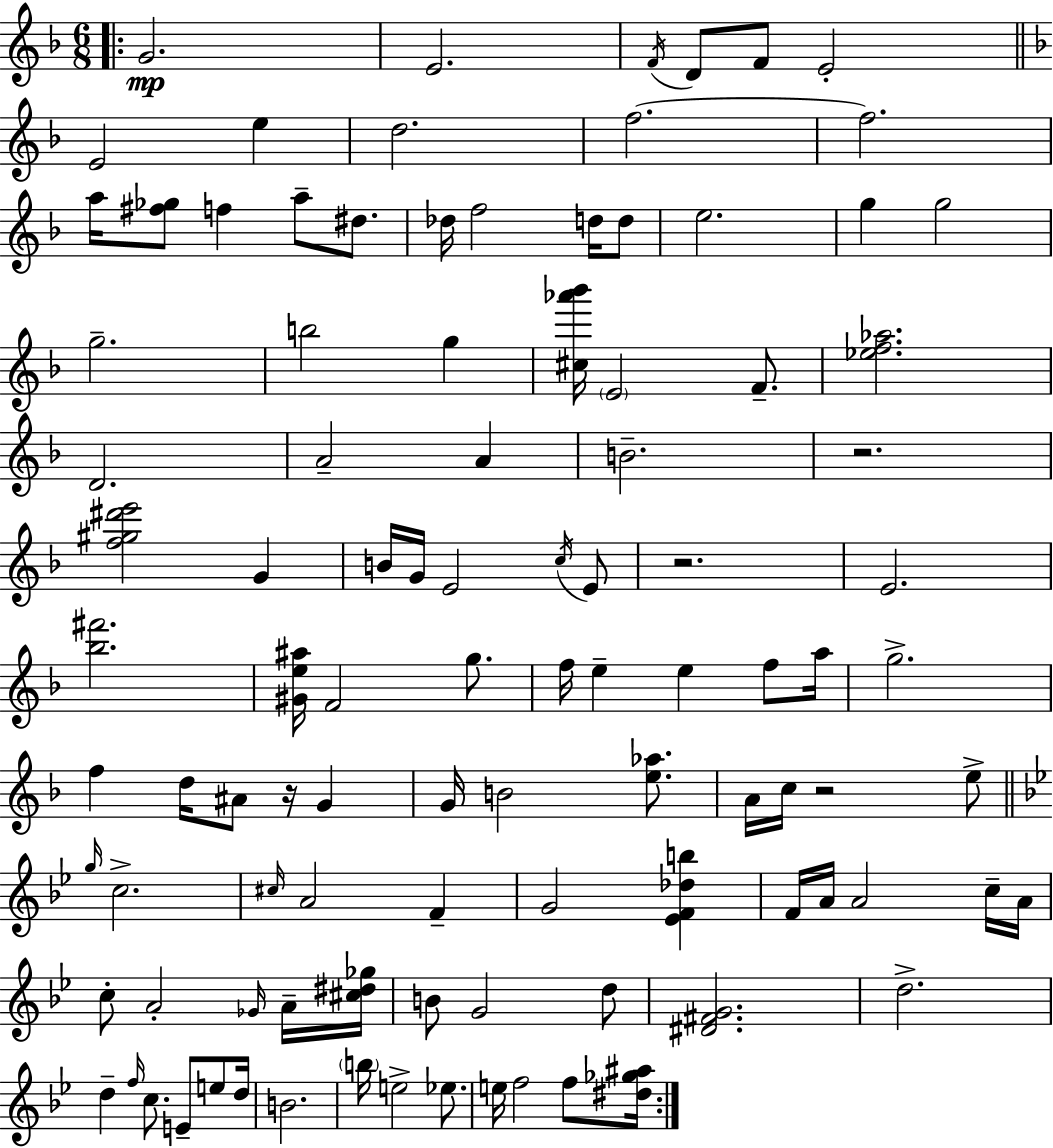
X:1
T:
M:6/8
L:1/8
K:F
|: !mp!G6 | E6 | {/F/2} D F .E4 ||
K:F
E4 e2 | d6 | f6- | f6 |
a/2 [^f_g] =f2 !tenuto!a ^d3/2 | _d/2 f4 =d/2 =d | e6 | g2 g4 |
!tenuto!g6 | =b4 g2 | [^c_a'b']/2 E4 !tenuto!F3/2 | [_ef_a]6 |
D6 | !tenuto!A4 A2 | !tenuto!=B6 | z6 |
[f^g^d'e']4 =G2 | =B/2 G/2 E4 {/c/2} E | z6 | E6 |
[b^f']6 | [^Ge^a]/2 F4 =g3/2 | f/2 !tenuto!e2 e2 f a/2 | !accent!g6 |
f2 d/2 ^A z/2 G2 | G/2 =B4 [e_a]3/2 | A/2 c/2 z4 !accent!e ||
K:Bb
{g/2} !accent!c6 | {^c/2} A4 !tenuto!F2 | G4 [EF_d=b]2 | F/2 A/2 A4 !tenuto!c/2 A/2 |
.c .A4 {_G/2} !tenuto!A/2 [^c^d_g]/2 | =B G4 d | [^D^FG]6 | !accent!d6 |
!tenuto!d2 {f/2} c3/2 !tenuto!=E =e d/2 | =B6 | =b/2 !accent!=e4 _e3/2 | =e/2 f4 f [^d_g^a]/2 :|